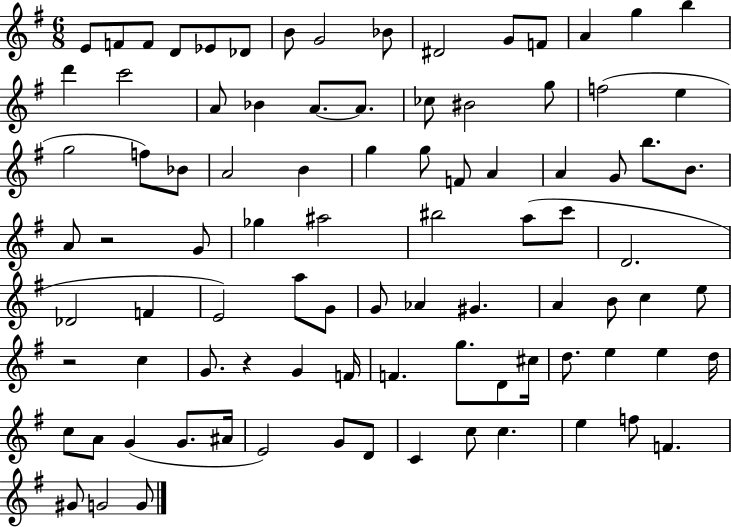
{
  \clef treble
  \numericTimeSignature
  \time 6/8
  \key g \major
  e'8 f'8 f'8 d'8 ees'8 des'8 | b'8 g'2 bes'8 | dis'2 g'8 f'8 | a'4 g''4 b''4 | \break d'''4 c'''2 | a'8 bes'4 a'8.~ a'8. | ces''8 bis'2 g''8 | f''2( e''4 | \break g''2 f''8) bes'8 | a'2 b'4 | g''4 g''8 f'8 a'4 | a'4 g'8 b''8. b'8. | \break a'8 r2 g'8 | ges''4 ais''2 | bis''2 a''8( c'''8 | d'2. | \break des'2 f'4 | e'2) a''8 g'8 | g'8 aes'4 gis'4. | a'4 b'8 c''4 e''8 | \break r2 c''4 | g'8. r4 g'4 f'16 | f'4. g''8. d'8 cis''16 | d''8. e''4 e''4 d''16 | \break c''8 a'8 g'4( g'8. ais'16 | e'2) g'8 d'8 | c'4 c''8 c''4. | e''4 f''8 f'4. | \break gis'8 g'2 g'8 | \bar "|."
}